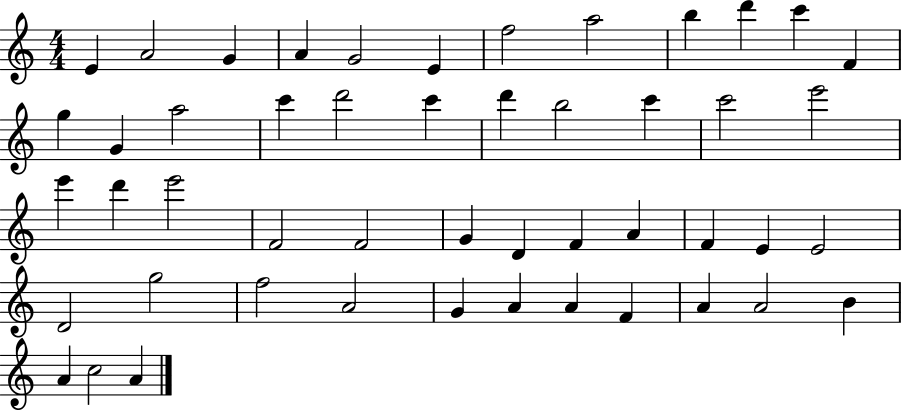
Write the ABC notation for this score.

X:1
T:
M:4/4
L:1/8
K:C
E2 A4 G2 | A2 G4 E2 | f4 a4 | b2 d'2 c'2 F2 |
g2 G2 a4 | c'2 d'4 c'2 | d'2 b4 c'2 | c'4 e'4 |
e'2 d'2 e'4 | F4 F4 | G2 D2 F2 A2 | F2 E2 E4 |
D4 g4 | f4 A4 | G2 A2 A2 F2 | A2 A4 B2 |
A2 c4 A2 |]